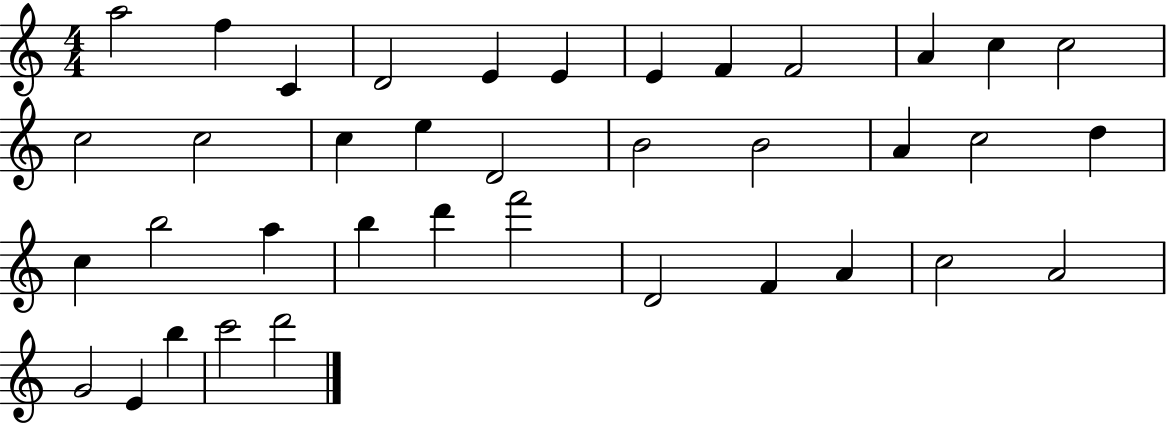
X:1
T:
M:4/4
L:1/8
K:C
a4 f2 C2 | D4 E2 E2 | E2 F2 F4 | A2 c2 c4 |
c4 c4 | c2 e2 D4 | B4 B4 | A2 c4 d2 |
c2 b4 a2 | b2 d'2 f'4 | D4 F2 A2 | c4 A4 |
G4 E2 b2 | c'4 d'4 |]